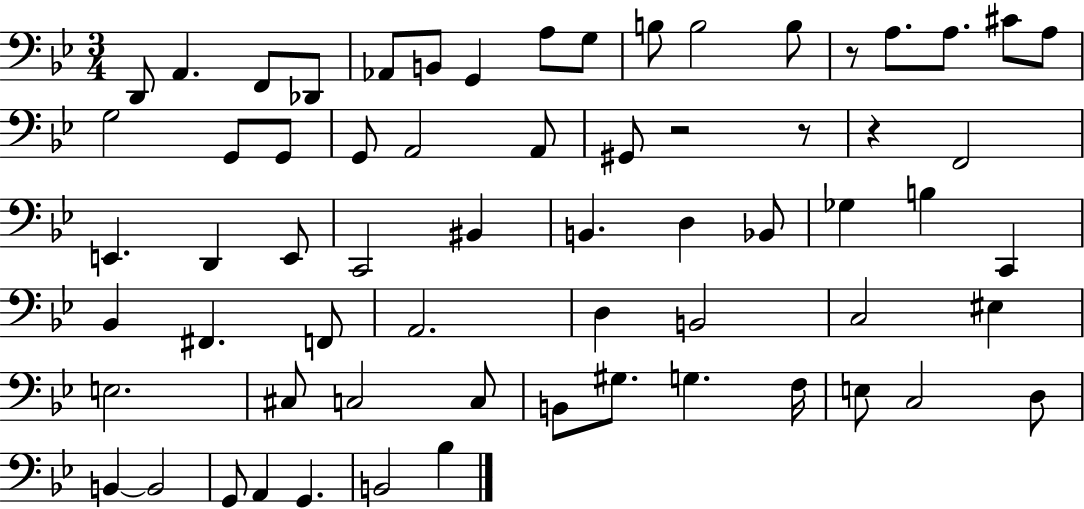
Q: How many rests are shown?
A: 4